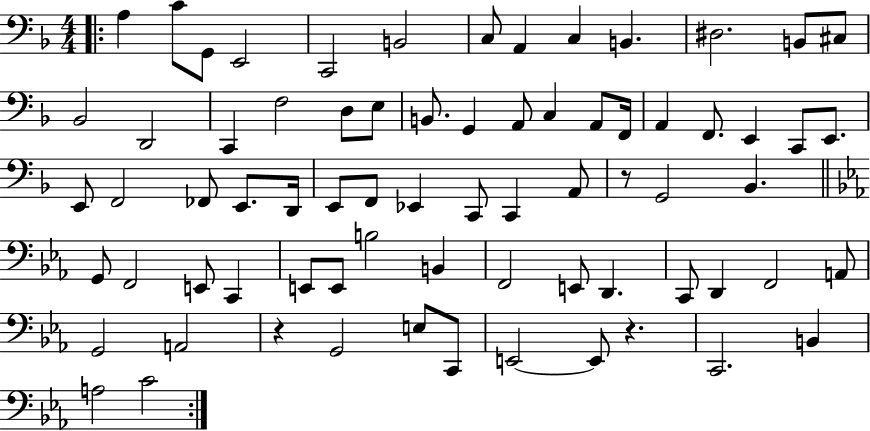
A3/q C4/e G2/e E2/h C2/h B2/h C3/e A2/q C3/q B2/q. D#3/h. B2/e C#3/e Bb2/h D2/h C2/q F3/h D3/e E3/e B2/e. G2/q A2/e C3/q A2/e F2/s A2/q F2/e. E2/q C2/e E2/e. E2/e F2/h Fb2/e E2/e. D2/s E2/e F2/e Eb2/q C2/e C2/q A2/e R/e G2/h Bb2/q. G2/e F2/h E2/e C2/q E2/e E2/e B3/h B2/q F2/h E2/e D2/q. C2/e D2/q F2/h A2/e G2/h A2/h R/q G2/h E3/e C2/e E2/h E2/e R/q. C2/h. B2/q A3/h C4/h